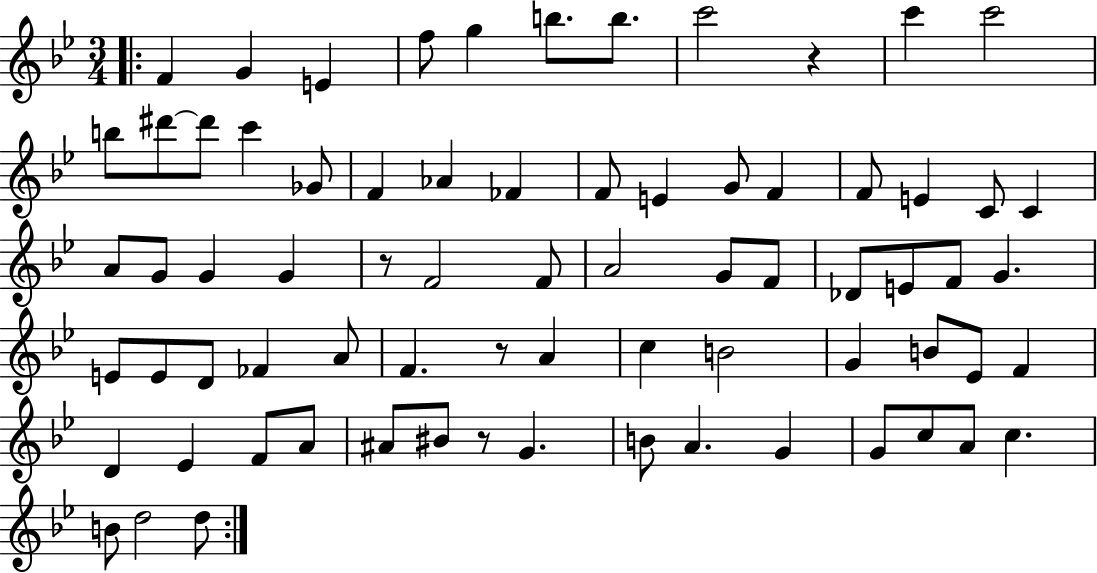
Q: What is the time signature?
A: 3/4